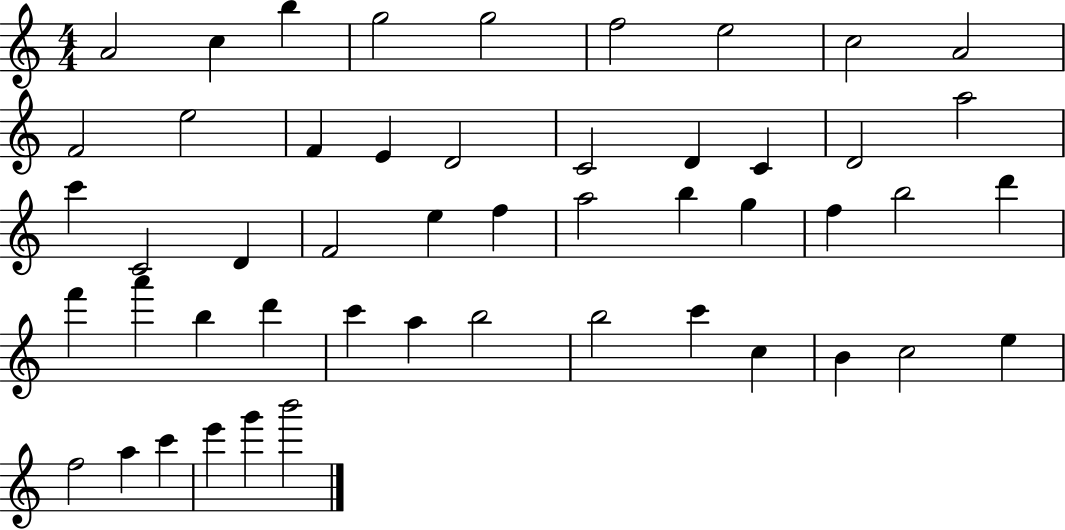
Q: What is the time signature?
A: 4/4